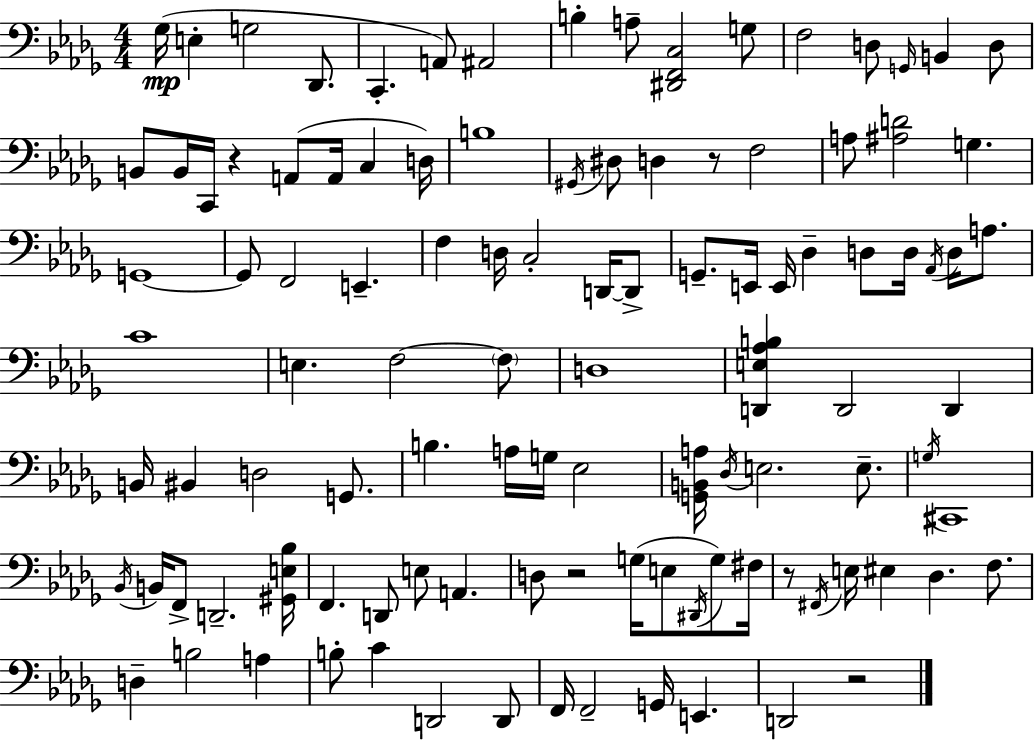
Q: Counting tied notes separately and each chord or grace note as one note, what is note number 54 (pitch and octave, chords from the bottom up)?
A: D3